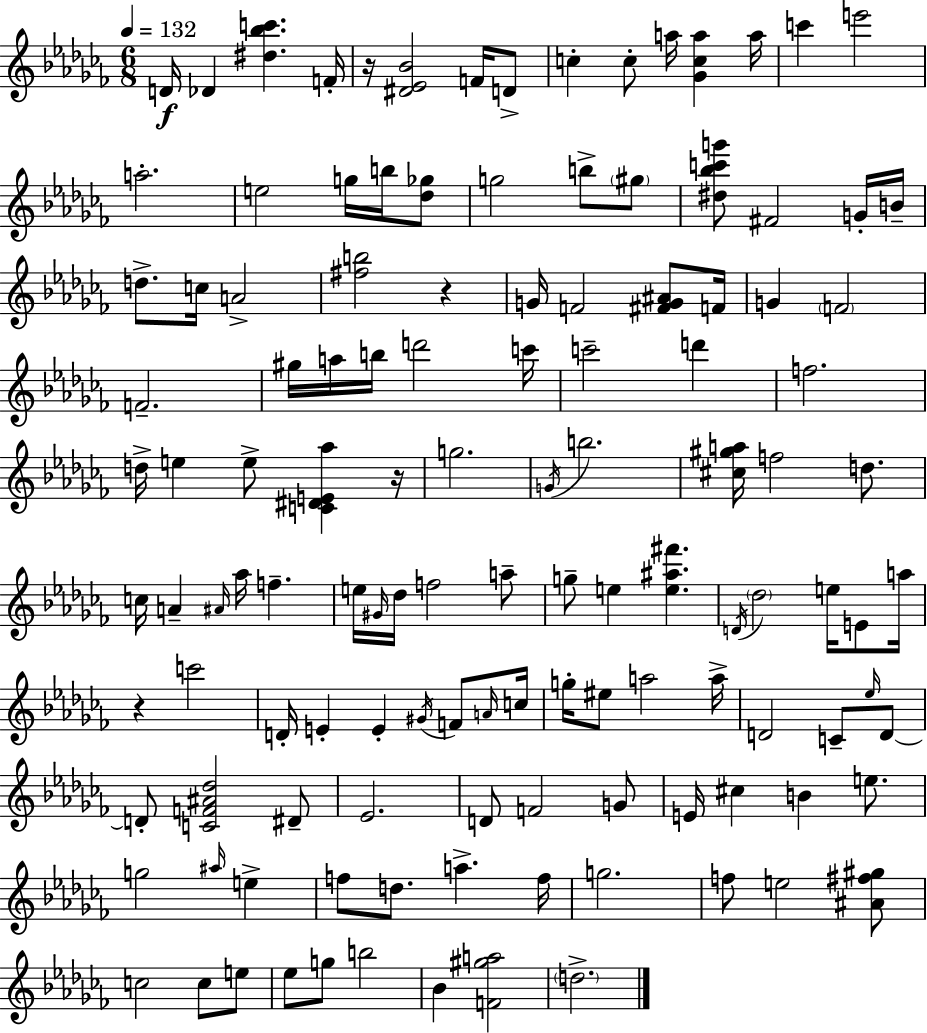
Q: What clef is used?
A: treble